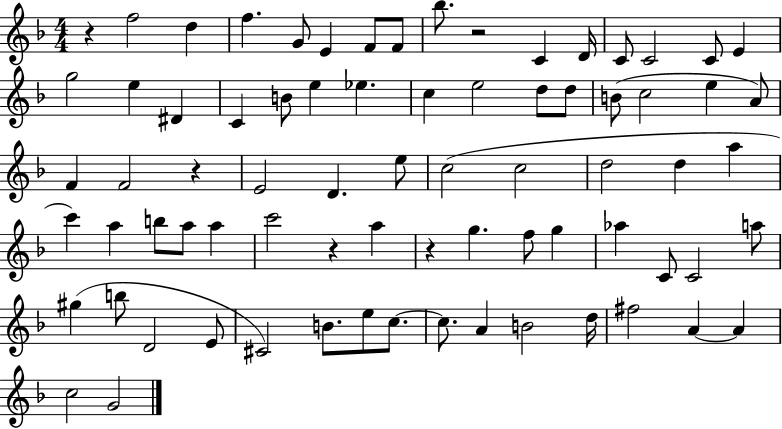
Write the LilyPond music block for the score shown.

{
  \clef treble
  \numericTimeSignature
  \time 4/4
  \key f \major
  r4 f''2 d''4 | f''4. g'8 e'4 f'8 f'8 | bes''8. r2 c'4 d'16 | c'8 c'2 c'8 e'4 | \break g''2 e''4 dis'4 | c'4 b'8 e''4 ees''4. | c''4 e''2 d''8 d''8 | b'8( c''2 e''4 a'8) | \break f'4 f'2 r4 | e'2 d'4. e''8 | c''2( c''2 | d''2 d''4 a''4 | \break c'''4) a''4 b''8 a''8 a''4 | c'''2 r4 a''4 | r4 g''4. f''8 g''4 | aes''4 c'8 c'2 a''8 | \break gis''4( b''8 d'2 e'8 | cis'2) b'8. e''8 c''8.~ | c''8. a'4 b'2 d''16 | fis''2 a'4~ a'4 | \break c''2 g'2 | \bar "|."
}